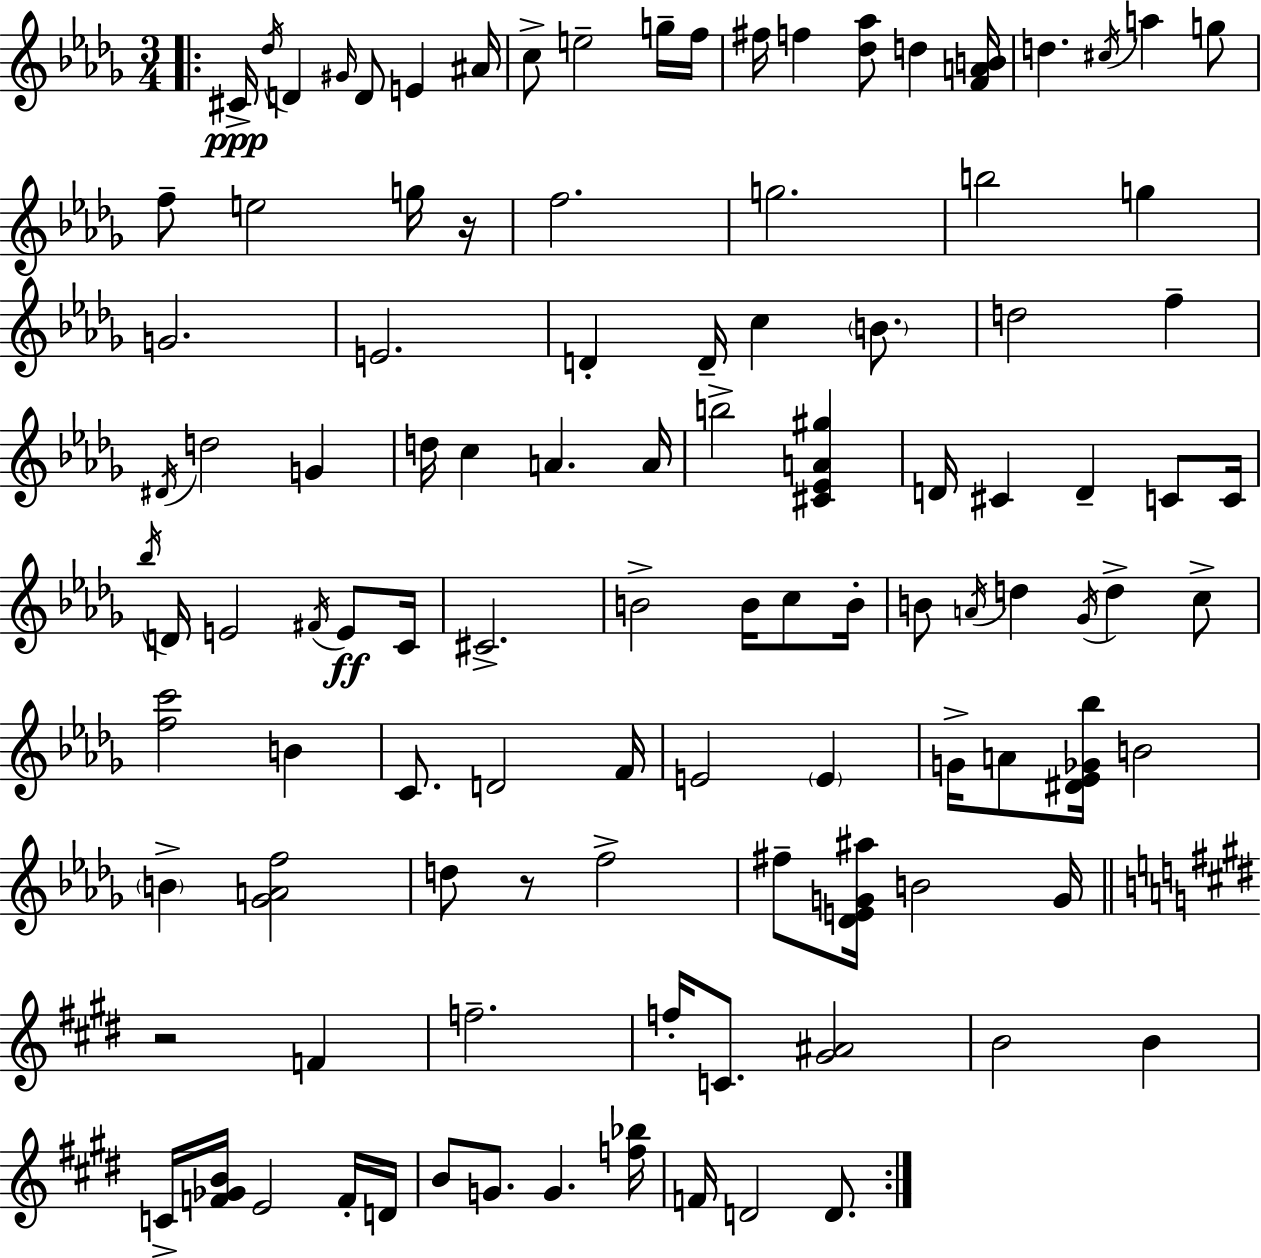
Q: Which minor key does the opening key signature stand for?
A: Bb minor